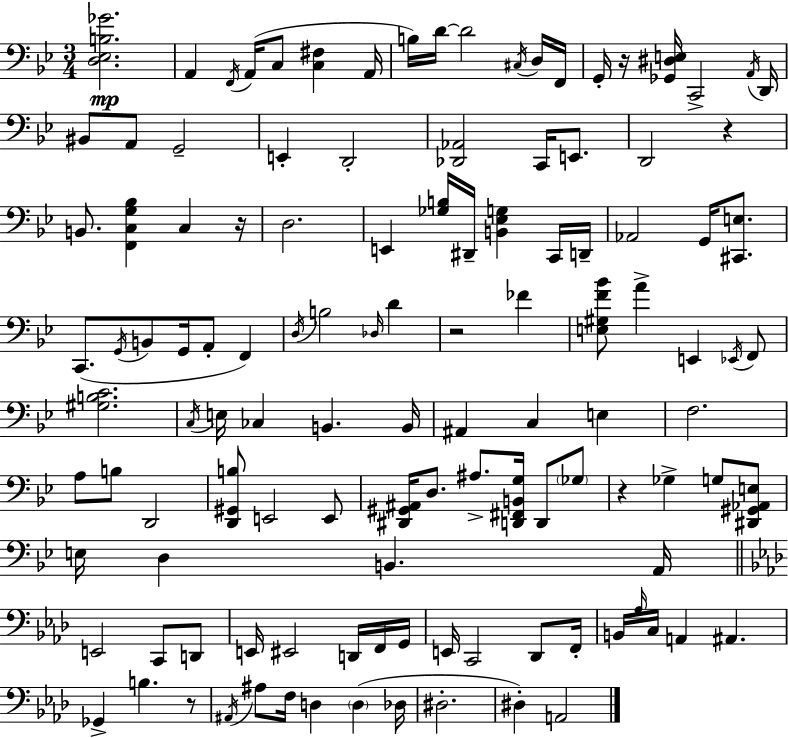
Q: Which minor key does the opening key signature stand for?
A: G minor